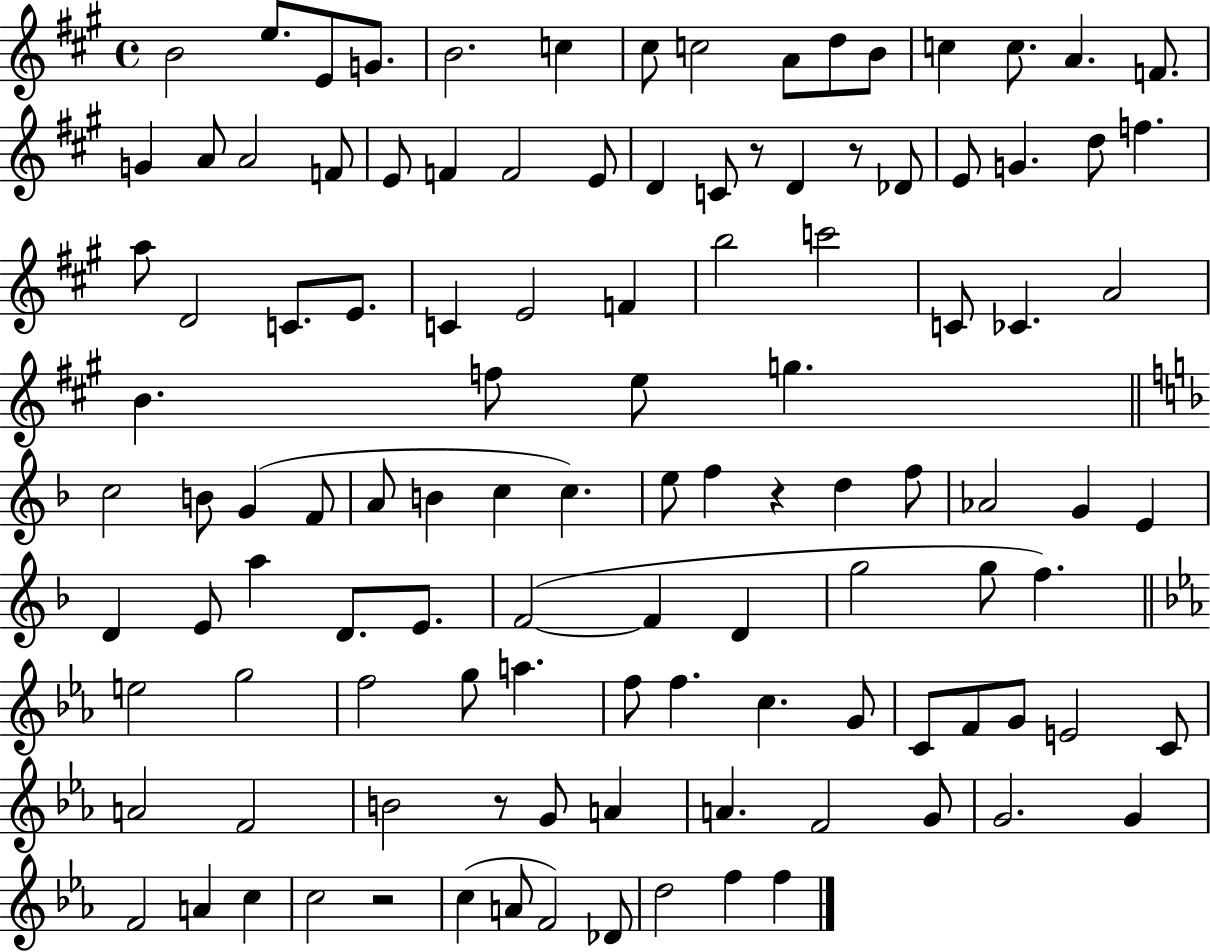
B4/h E5/e. E4/e G4/e. B4/h. C5/q C#5/e C5/h A4/e D5/e B4/e C5/q C5/e. A4/q. F4/e. G4/q A4/e A4/h F4/e E4/e F4/q F4/h E4/e D4/q C4/e R/e D4/q R/e Db4/e E4/e G4/q. D5/e F5/q. A5/e D4/h C4/e. E4/e. C4/q E4/h F4/q B5/h C6/h C4/e Cb4/q. A4/h B4/q. F5/e E5/e G5/q. C5/h B4/e G4/q F4/e A4/e B4/q C5/q C5/q. E5/e F5/q R/q D5/q F5/e Ab4/h G4/q E4/q D4/q E4/e A5/q D4/e. E4/e. F4/h F4/q D4/q G5/h G5/e F5/q. E5/h G5/h F5/h G5/e A5/q. F5/e F5/q. C5/q. G4/e C4/e F4/e G4/e E4/h C4/e A4/h F4/h B4/h R/e G4/e A4/q A4/q. F4/h G4/e G4/h. G4/q F4/h A4/q C5/q C5/h R/h C5/q A4/e F4/h Db4/e D5/h F5/q F5/q